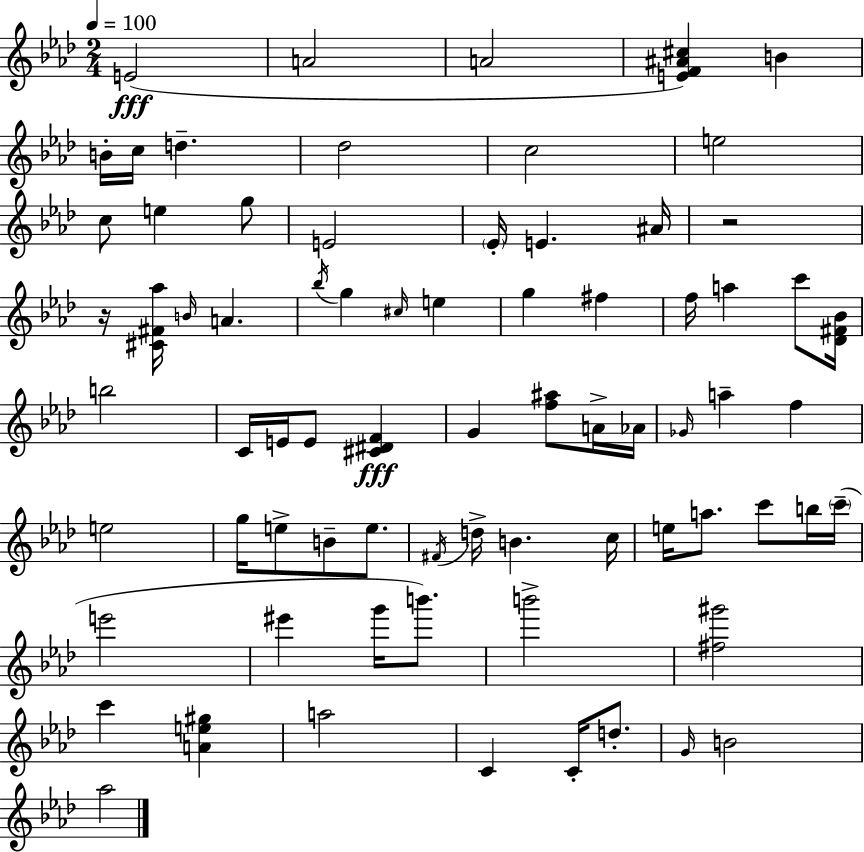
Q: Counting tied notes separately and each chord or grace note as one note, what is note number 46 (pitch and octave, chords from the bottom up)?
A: E5